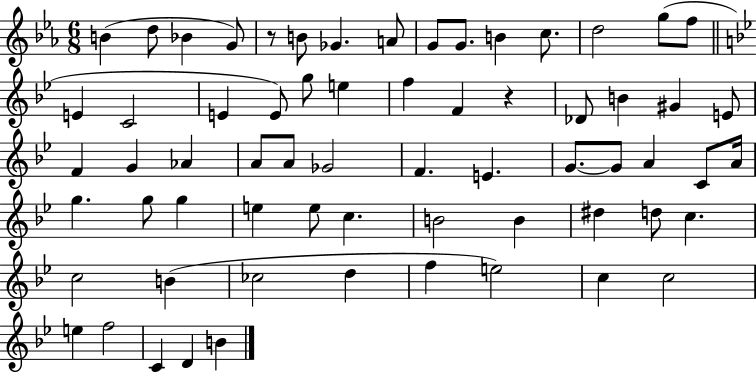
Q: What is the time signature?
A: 6/8